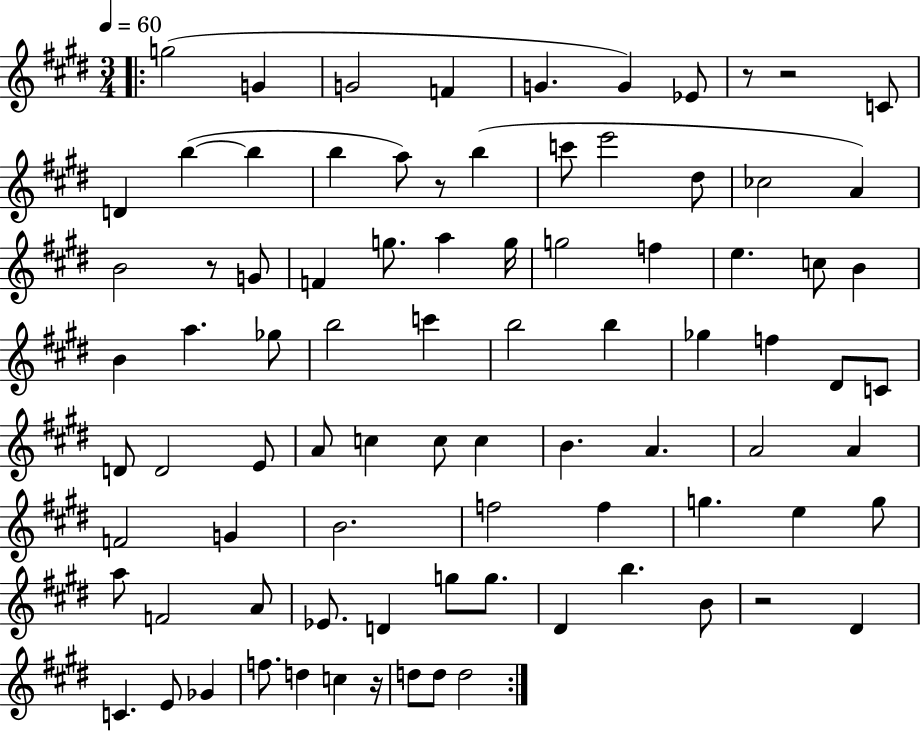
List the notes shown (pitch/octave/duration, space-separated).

G5/h G4/q G4/h F4/q G4/q. G4/q Eb4/e R/e R/h C4/e D4/q B5/q B5/q B5/q A5/e R/e B5/q C6/e E6/h D#5/e Cb5/h A4/q B4/h R/e G4/e F4/q G5/e. A5/q G5/s G5/h F5/q E5/q. C5/e B4/q B4/q A5/q. Gb5/e B5/h C6/q B5/h B5/q Gb5/q F5/q D#4/e C4/e D4/e D4/h E4/e A4/e C5/q C5/e C5/q B4/q. A4/q. A4/h A4/q F4/h G4/q B4/h. F5/h F5/q G5/q. E5/q G5/e A5/e F4/h A4/e Eb4/e. D4/q G5/e G5/e. D#4/q B5/q. B4/e R/h D#4/q C4/q. E4/e Gb4/q F5/e. D5/q C5/q R/s D5/e D5/e D5/h